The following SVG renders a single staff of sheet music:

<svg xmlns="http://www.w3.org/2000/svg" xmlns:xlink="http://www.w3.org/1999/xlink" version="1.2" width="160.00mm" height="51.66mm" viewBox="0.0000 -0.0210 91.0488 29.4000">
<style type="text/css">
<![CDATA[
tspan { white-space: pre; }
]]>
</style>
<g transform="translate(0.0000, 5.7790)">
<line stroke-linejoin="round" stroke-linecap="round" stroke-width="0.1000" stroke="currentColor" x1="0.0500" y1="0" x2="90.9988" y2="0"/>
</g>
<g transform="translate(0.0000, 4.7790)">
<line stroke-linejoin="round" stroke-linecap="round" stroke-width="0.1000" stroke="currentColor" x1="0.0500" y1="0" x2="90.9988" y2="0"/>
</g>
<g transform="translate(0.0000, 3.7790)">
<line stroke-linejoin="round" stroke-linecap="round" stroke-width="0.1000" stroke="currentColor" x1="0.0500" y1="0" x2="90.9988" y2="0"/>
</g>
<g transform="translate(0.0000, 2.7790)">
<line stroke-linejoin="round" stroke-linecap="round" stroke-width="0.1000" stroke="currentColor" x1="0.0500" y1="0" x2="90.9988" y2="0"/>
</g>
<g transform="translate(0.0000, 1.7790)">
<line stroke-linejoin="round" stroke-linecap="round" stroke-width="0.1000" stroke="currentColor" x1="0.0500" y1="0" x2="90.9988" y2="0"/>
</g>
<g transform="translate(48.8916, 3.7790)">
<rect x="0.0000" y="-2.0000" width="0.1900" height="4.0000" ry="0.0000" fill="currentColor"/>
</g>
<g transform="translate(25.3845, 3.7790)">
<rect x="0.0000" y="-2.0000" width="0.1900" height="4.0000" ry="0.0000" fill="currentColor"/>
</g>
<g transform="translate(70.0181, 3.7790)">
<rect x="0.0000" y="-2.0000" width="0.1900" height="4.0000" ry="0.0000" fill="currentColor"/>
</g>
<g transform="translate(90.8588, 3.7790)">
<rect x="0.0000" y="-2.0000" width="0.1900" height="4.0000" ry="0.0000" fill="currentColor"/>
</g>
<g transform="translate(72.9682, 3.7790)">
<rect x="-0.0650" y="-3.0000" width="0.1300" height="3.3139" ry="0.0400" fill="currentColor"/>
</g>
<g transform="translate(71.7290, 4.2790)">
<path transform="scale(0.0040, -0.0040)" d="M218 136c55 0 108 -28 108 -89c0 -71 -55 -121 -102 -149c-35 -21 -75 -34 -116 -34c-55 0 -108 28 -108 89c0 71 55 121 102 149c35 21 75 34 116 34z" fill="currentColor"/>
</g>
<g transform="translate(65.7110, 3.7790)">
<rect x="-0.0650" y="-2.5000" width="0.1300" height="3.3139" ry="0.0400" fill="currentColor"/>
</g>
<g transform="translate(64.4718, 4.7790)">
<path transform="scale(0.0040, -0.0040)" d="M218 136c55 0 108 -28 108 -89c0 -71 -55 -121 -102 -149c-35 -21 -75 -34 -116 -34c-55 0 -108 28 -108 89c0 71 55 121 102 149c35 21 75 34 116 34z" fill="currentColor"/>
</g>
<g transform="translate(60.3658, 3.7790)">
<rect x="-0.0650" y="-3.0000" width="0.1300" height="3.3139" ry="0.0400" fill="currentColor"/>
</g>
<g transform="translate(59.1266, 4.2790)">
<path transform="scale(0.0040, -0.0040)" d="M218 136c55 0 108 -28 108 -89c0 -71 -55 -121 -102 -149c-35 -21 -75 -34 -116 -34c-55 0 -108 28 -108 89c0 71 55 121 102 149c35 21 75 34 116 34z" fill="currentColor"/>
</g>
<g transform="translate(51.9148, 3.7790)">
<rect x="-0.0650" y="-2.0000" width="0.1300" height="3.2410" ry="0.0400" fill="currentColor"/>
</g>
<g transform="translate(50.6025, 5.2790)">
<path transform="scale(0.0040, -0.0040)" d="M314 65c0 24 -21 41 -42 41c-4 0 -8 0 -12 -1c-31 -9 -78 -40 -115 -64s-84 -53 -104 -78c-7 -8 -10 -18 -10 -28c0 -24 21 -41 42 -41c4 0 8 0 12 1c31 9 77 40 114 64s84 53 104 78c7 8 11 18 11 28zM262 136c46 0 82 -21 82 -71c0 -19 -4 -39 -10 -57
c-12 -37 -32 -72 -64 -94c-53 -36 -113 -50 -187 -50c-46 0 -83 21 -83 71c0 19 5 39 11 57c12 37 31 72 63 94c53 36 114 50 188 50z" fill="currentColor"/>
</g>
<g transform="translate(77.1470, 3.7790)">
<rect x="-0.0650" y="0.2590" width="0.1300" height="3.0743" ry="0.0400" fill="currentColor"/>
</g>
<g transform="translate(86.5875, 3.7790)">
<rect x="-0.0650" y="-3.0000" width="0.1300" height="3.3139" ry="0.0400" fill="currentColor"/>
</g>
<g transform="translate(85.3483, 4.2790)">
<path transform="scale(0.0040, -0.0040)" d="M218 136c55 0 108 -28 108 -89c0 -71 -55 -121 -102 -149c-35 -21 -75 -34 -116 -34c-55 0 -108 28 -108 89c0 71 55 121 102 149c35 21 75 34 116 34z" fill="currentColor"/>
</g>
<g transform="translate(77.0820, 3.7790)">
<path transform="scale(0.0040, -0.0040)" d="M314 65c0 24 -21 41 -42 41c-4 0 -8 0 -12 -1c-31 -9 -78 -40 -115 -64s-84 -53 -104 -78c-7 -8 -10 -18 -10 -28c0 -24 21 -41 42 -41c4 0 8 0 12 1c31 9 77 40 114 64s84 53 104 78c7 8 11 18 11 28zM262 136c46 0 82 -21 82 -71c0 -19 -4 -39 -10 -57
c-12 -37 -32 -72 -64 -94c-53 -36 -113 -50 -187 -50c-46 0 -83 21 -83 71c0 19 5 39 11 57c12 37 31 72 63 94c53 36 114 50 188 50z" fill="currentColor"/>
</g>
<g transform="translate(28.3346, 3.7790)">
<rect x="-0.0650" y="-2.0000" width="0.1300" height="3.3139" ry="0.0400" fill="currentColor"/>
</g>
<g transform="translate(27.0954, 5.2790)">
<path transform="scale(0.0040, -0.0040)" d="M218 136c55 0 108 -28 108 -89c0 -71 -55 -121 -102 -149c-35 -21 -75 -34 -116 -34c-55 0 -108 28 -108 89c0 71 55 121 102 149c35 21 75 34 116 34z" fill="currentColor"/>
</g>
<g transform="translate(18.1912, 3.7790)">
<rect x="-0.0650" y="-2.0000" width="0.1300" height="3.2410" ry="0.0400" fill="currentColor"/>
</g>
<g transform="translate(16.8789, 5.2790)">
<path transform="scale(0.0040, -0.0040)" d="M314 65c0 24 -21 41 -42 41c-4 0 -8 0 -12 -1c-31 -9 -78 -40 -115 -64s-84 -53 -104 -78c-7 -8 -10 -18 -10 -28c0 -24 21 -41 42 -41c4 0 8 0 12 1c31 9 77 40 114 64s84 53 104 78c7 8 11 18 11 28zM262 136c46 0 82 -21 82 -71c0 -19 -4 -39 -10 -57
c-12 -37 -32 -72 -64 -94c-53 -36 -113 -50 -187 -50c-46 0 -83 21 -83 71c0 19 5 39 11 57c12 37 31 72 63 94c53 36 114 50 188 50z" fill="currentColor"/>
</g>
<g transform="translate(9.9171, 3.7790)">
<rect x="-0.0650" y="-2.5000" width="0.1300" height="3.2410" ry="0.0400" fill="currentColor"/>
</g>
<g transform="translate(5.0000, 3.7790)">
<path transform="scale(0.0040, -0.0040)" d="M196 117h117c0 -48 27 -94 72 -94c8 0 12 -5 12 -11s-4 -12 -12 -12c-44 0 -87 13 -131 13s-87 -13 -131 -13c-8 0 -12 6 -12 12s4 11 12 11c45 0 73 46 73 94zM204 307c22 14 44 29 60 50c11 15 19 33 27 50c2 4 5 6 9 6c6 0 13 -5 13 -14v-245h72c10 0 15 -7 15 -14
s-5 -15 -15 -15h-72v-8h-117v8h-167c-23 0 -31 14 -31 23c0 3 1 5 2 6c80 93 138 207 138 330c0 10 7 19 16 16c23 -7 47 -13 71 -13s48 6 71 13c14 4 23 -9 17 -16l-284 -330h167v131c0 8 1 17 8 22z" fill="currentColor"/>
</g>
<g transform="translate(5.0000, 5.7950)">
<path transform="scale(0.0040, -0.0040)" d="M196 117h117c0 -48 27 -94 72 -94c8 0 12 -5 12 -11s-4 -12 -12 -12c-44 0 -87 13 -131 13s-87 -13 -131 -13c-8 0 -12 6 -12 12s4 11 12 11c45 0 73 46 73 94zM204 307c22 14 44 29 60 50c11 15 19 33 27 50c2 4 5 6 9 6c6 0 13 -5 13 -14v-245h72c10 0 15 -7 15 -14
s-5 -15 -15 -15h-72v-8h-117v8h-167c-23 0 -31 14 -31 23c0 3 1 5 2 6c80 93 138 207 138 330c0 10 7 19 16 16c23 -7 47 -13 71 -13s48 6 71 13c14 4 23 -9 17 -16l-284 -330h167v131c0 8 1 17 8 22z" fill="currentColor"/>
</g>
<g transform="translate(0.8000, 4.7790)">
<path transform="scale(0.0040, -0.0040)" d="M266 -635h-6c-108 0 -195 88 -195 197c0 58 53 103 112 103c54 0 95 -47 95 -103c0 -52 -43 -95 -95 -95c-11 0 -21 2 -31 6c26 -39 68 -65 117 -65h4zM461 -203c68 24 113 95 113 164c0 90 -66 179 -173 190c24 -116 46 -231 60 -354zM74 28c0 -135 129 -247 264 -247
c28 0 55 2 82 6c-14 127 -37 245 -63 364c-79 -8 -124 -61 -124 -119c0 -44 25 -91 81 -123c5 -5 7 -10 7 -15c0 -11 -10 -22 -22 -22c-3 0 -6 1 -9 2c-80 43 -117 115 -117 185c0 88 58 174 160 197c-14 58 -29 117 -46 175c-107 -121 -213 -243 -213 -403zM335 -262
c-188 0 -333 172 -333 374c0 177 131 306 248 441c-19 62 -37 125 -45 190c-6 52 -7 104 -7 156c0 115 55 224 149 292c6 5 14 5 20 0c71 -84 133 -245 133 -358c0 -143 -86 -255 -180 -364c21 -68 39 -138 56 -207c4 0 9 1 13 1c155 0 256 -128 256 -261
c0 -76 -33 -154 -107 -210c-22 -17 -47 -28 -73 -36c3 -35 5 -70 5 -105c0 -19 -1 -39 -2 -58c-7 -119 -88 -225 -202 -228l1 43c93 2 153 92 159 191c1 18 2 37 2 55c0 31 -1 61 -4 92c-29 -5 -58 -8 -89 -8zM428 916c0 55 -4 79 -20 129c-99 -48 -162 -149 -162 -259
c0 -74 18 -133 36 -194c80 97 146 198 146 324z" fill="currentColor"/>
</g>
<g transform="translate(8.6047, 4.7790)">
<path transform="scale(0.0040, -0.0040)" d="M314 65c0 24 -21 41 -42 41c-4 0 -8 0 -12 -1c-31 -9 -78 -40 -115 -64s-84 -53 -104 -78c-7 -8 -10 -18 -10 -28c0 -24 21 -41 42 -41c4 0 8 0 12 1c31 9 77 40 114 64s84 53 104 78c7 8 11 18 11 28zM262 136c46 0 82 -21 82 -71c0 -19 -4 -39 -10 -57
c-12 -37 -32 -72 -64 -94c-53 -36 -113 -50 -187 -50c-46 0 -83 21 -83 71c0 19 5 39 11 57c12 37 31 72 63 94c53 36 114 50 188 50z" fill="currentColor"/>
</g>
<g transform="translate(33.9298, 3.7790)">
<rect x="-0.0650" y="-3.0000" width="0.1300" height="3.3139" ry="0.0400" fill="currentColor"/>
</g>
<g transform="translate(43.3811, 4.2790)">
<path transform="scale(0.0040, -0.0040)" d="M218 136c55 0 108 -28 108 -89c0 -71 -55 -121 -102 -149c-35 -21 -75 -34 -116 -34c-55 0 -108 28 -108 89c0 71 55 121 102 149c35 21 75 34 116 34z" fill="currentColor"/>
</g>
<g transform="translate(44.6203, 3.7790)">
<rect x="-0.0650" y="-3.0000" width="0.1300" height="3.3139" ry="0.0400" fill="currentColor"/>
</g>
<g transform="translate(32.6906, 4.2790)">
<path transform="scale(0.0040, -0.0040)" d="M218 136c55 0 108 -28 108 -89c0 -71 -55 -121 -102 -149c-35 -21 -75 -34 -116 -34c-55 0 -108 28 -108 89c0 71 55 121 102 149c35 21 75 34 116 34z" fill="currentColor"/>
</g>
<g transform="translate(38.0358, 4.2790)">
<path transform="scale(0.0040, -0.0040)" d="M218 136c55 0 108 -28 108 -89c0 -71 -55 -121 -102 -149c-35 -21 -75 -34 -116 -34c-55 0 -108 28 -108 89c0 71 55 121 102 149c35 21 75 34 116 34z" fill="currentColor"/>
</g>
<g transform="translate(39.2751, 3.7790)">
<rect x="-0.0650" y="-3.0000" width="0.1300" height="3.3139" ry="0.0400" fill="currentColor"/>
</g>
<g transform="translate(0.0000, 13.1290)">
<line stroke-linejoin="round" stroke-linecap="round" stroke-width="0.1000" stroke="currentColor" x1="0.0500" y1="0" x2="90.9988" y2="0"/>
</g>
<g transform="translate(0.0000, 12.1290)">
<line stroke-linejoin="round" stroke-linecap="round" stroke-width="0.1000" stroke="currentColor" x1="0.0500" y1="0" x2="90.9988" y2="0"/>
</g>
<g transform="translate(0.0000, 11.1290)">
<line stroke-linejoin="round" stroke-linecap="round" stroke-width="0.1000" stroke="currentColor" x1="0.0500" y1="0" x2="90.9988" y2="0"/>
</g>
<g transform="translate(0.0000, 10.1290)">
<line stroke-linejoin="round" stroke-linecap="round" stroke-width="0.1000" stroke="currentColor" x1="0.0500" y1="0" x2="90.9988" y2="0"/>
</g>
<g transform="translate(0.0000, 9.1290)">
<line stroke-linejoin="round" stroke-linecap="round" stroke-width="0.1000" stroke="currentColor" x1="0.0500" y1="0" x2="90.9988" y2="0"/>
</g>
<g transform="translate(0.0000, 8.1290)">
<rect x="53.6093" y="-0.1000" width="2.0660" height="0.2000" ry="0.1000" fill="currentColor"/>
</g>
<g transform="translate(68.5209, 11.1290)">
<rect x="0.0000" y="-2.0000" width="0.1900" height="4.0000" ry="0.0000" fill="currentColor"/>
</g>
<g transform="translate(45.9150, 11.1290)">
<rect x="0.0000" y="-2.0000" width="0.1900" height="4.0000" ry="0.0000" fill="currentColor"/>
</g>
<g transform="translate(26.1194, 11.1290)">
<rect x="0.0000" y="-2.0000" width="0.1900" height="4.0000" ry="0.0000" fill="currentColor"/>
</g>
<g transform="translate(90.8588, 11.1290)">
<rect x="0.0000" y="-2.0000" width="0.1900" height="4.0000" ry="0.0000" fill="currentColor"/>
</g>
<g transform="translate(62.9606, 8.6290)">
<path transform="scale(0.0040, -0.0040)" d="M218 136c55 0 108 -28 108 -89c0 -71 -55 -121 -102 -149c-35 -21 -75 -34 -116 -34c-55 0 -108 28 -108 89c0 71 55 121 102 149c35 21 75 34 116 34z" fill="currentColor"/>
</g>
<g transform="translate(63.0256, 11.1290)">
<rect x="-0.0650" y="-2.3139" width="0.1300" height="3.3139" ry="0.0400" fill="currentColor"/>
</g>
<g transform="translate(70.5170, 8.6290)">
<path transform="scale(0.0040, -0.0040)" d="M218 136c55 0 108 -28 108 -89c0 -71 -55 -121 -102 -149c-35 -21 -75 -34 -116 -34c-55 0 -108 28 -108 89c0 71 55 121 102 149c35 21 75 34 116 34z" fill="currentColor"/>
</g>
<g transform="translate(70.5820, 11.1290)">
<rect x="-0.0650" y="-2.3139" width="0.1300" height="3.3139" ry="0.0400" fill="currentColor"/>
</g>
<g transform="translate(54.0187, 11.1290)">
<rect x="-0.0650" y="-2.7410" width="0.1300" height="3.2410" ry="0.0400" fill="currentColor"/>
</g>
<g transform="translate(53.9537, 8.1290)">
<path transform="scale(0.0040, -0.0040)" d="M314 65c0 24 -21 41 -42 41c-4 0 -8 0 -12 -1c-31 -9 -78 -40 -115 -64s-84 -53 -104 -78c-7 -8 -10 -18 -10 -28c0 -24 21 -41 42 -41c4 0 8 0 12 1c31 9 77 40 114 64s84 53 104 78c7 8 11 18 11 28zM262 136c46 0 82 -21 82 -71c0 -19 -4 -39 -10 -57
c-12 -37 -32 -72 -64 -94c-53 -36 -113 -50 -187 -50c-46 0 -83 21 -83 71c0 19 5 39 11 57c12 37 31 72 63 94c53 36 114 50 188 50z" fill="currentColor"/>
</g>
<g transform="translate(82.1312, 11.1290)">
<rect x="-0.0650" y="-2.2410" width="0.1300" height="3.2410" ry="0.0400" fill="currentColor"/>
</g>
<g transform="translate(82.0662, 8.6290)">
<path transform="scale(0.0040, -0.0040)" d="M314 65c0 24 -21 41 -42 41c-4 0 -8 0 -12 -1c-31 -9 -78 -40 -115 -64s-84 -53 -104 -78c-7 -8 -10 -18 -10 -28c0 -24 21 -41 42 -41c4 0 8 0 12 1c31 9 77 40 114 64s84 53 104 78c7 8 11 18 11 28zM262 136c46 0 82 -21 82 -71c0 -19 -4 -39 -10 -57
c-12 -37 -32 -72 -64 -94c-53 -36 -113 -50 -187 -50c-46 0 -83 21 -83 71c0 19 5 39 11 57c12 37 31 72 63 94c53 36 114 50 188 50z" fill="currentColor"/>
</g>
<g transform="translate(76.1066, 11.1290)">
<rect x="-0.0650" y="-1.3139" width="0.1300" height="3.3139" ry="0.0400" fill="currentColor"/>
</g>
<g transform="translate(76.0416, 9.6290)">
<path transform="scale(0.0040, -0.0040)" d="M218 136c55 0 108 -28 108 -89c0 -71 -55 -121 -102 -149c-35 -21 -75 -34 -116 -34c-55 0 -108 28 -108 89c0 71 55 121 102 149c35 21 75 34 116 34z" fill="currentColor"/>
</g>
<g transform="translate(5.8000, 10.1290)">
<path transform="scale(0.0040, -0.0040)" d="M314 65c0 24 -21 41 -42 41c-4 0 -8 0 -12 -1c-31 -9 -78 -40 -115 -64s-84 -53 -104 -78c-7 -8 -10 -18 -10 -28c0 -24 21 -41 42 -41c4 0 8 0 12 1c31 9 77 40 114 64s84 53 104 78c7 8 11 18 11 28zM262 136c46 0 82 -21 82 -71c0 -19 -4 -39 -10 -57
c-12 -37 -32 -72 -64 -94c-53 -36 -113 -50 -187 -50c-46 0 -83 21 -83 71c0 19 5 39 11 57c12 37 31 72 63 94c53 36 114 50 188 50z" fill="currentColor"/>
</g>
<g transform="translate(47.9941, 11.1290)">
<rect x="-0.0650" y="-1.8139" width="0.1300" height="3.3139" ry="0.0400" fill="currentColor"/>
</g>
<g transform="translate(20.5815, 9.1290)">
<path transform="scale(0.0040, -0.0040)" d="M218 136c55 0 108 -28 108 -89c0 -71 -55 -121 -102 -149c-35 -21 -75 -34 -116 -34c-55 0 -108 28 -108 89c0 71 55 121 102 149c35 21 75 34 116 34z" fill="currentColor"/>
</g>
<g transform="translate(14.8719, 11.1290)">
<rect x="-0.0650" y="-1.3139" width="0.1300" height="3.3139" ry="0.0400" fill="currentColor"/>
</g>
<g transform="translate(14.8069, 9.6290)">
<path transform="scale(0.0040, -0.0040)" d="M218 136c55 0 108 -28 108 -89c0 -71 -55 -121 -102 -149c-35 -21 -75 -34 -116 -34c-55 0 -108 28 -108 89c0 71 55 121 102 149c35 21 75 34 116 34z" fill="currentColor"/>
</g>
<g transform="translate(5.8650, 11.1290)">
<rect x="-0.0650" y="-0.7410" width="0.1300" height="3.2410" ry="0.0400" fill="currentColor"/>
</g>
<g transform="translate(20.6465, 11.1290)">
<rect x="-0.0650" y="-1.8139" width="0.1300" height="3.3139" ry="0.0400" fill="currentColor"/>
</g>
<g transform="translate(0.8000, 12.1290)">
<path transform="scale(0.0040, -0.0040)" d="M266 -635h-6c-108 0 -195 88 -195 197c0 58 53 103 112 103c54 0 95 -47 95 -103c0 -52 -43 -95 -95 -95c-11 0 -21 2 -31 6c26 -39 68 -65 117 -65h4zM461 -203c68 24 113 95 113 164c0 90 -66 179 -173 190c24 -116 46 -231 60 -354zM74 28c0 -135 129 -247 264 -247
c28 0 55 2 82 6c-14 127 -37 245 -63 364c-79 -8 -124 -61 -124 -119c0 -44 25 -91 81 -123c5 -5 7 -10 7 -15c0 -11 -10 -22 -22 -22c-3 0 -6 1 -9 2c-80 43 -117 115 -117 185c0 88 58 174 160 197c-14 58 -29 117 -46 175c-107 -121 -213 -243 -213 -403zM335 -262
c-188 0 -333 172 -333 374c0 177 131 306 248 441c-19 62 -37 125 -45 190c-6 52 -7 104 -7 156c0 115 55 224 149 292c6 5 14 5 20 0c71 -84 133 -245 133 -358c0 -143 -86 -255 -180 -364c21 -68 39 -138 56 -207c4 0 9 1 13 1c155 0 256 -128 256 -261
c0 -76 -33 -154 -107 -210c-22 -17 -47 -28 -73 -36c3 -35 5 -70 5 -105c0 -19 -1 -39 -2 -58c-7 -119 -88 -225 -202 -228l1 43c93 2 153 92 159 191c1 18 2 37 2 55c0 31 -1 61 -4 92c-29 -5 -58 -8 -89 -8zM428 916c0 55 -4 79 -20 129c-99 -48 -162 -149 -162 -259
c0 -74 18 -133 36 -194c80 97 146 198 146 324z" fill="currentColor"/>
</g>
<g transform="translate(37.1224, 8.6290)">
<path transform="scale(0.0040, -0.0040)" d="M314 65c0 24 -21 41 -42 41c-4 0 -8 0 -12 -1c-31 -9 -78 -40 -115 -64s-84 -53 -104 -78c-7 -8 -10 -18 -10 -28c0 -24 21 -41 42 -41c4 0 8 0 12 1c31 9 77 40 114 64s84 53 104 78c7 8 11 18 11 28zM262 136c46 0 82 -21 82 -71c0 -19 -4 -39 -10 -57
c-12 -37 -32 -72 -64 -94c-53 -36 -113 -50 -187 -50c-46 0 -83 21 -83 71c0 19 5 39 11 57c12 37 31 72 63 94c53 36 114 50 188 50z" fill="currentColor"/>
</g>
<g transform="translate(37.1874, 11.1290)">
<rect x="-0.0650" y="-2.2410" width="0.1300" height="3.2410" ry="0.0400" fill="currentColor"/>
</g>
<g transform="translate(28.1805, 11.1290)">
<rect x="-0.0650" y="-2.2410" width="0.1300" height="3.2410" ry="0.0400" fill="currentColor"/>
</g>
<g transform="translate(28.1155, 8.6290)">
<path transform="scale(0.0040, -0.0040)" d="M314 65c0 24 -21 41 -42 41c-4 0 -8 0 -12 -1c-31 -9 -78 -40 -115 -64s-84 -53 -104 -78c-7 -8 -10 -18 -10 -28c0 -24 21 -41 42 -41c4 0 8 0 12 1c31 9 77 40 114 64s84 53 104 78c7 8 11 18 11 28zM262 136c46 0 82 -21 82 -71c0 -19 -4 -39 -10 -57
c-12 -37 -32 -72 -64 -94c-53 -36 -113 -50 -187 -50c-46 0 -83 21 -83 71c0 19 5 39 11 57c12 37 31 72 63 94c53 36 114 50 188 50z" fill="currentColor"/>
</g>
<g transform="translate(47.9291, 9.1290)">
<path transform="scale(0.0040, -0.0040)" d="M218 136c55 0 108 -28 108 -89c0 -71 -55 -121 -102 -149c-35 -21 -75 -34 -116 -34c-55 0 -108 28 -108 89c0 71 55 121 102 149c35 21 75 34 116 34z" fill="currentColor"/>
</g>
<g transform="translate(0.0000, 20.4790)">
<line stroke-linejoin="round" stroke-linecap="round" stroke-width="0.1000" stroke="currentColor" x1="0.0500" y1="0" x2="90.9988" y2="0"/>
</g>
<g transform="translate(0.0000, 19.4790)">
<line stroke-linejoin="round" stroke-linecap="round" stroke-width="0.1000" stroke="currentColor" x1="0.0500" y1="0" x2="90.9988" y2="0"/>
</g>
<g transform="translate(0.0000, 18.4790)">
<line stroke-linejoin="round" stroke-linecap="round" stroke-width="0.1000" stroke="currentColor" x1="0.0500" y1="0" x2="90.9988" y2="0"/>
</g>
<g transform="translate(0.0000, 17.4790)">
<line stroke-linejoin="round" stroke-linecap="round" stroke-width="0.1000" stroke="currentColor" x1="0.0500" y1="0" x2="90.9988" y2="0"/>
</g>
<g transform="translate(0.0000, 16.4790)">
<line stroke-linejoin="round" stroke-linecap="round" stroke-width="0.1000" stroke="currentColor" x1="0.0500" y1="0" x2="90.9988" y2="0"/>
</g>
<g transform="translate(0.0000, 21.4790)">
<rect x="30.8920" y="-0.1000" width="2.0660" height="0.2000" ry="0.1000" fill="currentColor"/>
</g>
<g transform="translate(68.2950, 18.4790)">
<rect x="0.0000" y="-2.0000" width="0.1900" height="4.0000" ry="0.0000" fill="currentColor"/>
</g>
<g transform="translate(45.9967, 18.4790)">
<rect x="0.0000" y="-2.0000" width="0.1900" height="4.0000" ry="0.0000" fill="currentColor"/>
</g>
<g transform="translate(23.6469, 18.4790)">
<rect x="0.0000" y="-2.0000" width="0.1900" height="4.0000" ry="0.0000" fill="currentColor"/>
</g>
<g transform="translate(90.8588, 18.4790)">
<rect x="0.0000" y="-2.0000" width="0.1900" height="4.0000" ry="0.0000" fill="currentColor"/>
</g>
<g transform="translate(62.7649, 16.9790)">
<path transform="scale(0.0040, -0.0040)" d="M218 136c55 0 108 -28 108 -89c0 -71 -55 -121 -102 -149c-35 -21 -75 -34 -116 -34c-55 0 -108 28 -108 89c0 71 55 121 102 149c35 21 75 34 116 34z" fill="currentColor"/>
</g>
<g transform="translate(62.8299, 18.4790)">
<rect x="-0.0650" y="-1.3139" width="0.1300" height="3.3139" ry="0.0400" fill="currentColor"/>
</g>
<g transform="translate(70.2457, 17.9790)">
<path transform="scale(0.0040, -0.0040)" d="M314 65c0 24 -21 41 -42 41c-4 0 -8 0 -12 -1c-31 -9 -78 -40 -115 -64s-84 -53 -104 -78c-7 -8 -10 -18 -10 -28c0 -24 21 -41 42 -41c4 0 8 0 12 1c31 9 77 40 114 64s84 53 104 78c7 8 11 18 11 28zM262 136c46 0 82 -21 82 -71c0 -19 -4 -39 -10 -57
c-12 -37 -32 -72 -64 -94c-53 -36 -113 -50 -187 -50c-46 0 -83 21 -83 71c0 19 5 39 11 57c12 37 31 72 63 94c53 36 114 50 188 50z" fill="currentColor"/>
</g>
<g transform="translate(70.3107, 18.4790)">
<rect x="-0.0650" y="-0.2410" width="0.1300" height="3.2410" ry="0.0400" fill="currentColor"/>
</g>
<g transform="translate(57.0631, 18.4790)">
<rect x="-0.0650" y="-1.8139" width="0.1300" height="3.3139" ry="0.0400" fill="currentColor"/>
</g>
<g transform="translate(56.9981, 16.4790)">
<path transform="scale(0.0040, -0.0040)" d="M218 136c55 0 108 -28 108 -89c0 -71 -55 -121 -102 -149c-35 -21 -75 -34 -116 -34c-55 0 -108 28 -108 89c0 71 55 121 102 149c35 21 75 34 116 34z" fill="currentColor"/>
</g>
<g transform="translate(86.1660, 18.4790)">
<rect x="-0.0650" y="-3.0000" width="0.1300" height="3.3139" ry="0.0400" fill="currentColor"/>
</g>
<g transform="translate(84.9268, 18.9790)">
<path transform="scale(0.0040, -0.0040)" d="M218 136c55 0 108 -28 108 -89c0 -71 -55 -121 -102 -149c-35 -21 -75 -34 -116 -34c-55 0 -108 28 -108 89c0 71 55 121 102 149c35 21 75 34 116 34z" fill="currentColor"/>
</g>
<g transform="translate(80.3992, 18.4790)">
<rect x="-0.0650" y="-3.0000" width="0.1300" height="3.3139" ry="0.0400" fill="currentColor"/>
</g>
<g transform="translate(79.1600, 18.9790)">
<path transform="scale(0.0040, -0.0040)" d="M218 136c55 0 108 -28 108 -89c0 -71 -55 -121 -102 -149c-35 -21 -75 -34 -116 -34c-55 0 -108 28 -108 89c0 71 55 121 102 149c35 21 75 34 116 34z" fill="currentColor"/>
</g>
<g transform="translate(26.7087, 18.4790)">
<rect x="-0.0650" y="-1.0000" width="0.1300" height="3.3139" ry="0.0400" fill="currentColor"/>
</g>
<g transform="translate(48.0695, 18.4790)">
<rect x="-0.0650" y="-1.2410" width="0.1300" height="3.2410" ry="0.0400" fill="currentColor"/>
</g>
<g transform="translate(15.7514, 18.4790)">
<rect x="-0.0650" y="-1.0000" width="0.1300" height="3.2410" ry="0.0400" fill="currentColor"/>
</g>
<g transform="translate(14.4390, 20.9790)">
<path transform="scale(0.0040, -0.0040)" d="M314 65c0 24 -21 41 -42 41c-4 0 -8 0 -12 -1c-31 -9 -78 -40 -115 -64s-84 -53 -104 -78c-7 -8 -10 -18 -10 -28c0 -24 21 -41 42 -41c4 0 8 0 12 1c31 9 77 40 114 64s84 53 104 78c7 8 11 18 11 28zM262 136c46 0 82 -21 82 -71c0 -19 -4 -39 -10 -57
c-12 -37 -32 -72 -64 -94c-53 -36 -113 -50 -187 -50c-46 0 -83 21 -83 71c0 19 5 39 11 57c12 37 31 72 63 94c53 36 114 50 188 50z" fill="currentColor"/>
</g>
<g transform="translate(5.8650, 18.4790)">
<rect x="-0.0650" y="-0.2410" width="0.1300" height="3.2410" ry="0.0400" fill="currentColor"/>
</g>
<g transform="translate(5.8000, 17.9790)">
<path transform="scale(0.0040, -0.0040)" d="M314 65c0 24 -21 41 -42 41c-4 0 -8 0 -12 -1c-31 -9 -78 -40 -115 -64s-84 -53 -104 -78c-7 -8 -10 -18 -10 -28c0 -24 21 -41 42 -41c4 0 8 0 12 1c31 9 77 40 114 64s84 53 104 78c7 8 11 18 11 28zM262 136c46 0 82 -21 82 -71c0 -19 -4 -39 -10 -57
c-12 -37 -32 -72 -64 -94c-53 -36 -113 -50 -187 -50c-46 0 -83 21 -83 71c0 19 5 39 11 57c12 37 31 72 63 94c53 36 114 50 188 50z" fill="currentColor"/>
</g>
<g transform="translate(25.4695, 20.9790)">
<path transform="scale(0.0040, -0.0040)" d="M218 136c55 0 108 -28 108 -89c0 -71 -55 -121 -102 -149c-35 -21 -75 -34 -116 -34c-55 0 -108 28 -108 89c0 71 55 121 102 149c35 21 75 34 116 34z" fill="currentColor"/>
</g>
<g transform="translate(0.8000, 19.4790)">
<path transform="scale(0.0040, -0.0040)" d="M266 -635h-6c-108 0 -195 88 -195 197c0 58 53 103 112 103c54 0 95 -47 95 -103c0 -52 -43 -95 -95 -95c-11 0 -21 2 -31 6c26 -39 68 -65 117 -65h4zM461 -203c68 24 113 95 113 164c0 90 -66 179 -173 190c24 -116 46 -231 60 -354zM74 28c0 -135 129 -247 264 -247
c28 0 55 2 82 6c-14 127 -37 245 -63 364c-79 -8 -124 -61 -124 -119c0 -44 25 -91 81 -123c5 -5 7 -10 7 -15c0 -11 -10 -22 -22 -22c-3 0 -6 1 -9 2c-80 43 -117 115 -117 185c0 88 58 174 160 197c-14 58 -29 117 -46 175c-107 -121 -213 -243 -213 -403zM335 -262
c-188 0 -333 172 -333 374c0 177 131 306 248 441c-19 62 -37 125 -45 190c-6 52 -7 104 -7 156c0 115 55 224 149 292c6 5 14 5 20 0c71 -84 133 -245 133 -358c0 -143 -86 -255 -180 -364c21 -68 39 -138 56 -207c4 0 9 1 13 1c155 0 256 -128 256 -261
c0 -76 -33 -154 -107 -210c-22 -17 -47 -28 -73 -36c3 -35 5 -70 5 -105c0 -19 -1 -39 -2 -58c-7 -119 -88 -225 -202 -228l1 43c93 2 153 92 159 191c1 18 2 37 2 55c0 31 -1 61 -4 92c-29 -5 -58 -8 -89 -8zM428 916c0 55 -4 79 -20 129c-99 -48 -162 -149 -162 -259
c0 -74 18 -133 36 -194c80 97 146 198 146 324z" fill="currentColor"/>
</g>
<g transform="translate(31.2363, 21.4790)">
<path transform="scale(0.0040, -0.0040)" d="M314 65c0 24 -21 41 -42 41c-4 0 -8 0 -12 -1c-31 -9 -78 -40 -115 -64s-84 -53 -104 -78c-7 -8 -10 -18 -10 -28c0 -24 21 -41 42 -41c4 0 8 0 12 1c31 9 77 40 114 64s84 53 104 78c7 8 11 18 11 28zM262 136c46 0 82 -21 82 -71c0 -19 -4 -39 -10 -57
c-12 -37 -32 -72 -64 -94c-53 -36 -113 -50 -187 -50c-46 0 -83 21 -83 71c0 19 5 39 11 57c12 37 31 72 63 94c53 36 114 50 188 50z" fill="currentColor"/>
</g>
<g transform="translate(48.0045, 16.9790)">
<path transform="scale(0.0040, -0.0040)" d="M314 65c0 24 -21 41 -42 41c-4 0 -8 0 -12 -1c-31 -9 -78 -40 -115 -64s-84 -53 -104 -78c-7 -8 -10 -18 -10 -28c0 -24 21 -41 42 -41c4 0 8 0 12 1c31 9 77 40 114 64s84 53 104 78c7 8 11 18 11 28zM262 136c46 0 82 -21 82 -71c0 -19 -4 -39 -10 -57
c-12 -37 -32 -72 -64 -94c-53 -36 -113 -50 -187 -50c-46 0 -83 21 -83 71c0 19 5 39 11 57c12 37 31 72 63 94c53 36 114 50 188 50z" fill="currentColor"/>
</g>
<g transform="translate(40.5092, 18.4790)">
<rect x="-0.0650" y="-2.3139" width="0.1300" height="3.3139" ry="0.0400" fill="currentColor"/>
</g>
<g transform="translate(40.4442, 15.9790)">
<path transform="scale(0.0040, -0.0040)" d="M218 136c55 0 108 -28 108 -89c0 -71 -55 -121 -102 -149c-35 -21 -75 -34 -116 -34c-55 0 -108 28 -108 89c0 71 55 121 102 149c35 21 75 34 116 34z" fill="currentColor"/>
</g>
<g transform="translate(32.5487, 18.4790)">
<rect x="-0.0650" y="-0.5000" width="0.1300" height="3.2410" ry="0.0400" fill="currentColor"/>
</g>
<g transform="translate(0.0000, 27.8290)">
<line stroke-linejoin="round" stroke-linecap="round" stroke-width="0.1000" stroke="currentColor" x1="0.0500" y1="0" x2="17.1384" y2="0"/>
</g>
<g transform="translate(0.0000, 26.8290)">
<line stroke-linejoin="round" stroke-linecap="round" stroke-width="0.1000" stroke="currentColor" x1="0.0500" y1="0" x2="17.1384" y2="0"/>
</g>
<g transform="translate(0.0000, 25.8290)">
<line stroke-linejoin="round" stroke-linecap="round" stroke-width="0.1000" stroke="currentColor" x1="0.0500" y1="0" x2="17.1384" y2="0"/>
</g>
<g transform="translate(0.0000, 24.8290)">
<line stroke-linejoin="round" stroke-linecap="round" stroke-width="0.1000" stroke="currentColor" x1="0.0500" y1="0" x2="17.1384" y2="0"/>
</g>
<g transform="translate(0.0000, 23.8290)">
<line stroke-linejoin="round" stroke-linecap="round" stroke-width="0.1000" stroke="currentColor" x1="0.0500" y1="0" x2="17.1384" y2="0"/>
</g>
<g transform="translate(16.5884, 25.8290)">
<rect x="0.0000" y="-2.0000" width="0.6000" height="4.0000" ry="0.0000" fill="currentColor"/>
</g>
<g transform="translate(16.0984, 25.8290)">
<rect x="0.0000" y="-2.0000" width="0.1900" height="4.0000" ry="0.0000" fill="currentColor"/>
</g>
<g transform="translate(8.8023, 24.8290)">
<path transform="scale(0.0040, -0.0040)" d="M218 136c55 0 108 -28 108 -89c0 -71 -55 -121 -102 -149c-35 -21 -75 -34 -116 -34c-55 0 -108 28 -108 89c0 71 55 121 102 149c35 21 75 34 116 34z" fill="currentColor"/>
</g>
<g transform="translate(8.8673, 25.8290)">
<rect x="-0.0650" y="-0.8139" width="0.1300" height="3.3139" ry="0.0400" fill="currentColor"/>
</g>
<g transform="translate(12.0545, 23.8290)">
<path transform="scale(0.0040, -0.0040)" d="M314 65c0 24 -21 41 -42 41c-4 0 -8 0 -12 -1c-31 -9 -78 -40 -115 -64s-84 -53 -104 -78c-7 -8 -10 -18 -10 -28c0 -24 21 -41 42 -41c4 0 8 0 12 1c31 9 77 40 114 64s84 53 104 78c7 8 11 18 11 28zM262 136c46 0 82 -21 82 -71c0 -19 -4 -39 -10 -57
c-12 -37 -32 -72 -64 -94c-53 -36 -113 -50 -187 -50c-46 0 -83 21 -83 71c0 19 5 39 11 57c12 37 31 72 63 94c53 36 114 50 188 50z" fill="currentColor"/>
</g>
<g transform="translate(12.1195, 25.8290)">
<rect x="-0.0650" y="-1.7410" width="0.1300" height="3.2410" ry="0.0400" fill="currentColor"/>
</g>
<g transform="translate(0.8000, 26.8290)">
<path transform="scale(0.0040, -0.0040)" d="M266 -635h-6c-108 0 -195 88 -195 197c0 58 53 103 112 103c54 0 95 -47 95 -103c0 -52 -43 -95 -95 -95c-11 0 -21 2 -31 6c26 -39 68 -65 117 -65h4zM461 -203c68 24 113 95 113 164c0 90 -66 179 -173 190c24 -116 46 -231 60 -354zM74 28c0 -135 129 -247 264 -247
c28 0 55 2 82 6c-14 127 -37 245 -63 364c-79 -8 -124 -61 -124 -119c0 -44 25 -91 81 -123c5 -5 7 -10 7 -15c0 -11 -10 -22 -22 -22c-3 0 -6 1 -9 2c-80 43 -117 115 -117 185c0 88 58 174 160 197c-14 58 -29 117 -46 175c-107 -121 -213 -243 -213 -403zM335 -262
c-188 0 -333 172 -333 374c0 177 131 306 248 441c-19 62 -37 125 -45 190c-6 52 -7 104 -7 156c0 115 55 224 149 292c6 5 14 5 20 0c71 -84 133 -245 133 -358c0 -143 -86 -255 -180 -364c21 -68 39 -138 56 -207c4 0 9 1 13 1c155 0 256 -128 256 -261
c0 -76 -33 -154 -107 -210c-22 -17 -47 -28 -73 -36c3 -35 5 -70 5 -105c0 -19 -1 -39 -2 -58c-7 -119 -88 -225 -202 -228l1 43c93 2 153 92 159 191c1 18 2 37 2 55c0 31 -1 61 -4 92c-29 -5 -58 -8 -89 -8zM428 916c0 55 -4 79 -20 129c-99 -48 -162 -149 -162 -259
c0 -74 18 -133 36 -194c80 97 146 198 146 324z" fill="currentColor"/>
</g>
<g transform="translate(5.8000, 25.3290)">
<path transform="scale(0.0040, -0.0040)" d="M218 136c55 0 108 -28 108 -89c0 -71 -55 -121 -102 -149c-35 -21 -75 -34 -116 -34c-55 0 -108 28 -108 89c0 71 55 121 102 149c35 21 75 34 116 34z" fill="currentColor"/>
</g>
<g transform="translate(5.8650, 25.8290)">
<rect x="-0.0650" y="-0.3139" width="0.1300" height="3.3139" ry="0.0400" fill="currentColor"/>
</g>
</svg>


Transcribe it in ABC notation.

X:1
T:
M:4/4
L:1/8
K:C
G4 F4 | F2 A2 A2 A2 | F4 A2 G2 | A2 B4 A2 |
d4 e2 f2 | g4 g4 | f2 a4 g2 | g2 e2 g4 |
c4 D4 | D2 C4 g2 | e4 f2 e2 | c4 A2 A2 |
c2 d2 f4 |]